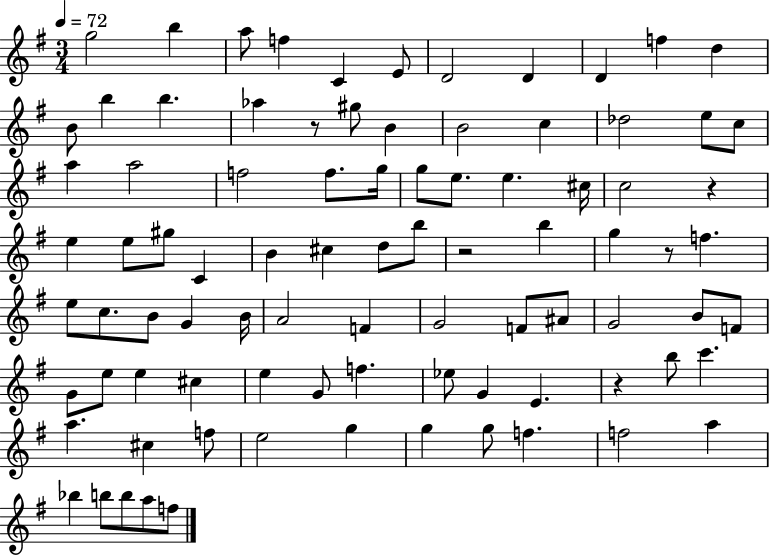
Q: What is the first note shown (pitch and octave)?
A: G5